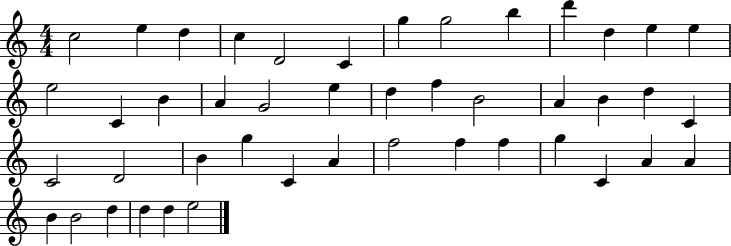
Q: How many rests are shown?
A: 0